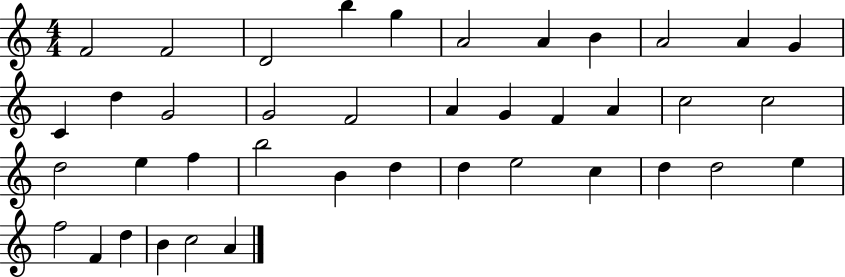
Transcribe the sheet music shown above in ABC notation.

X:1
T:
M:4/4
L:1/8
K:C
F4 F4 | D4 b2 g2 | A4 A2 B2 | A4 A2 G2 |
C2 d2 G4 | G4 F4 | A2 G2 F2 A2 | c4 c4 |
d4 e2 f2 | b4 B2 d2 | d2 e4 c2 | d2 d4 e2 |
f4 F2 d2 | B2 c4 A2 |]